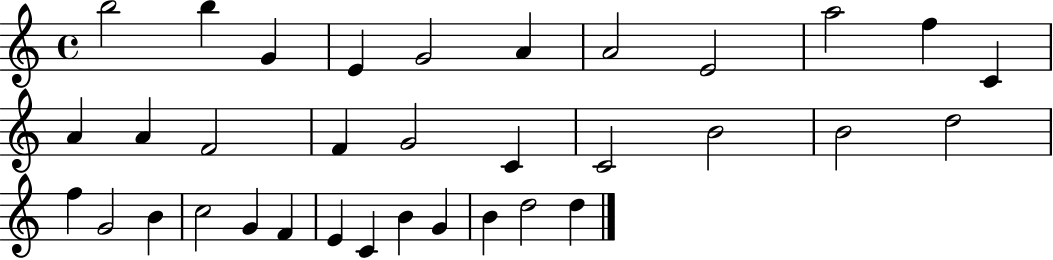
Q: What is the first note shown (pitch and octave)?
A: B5